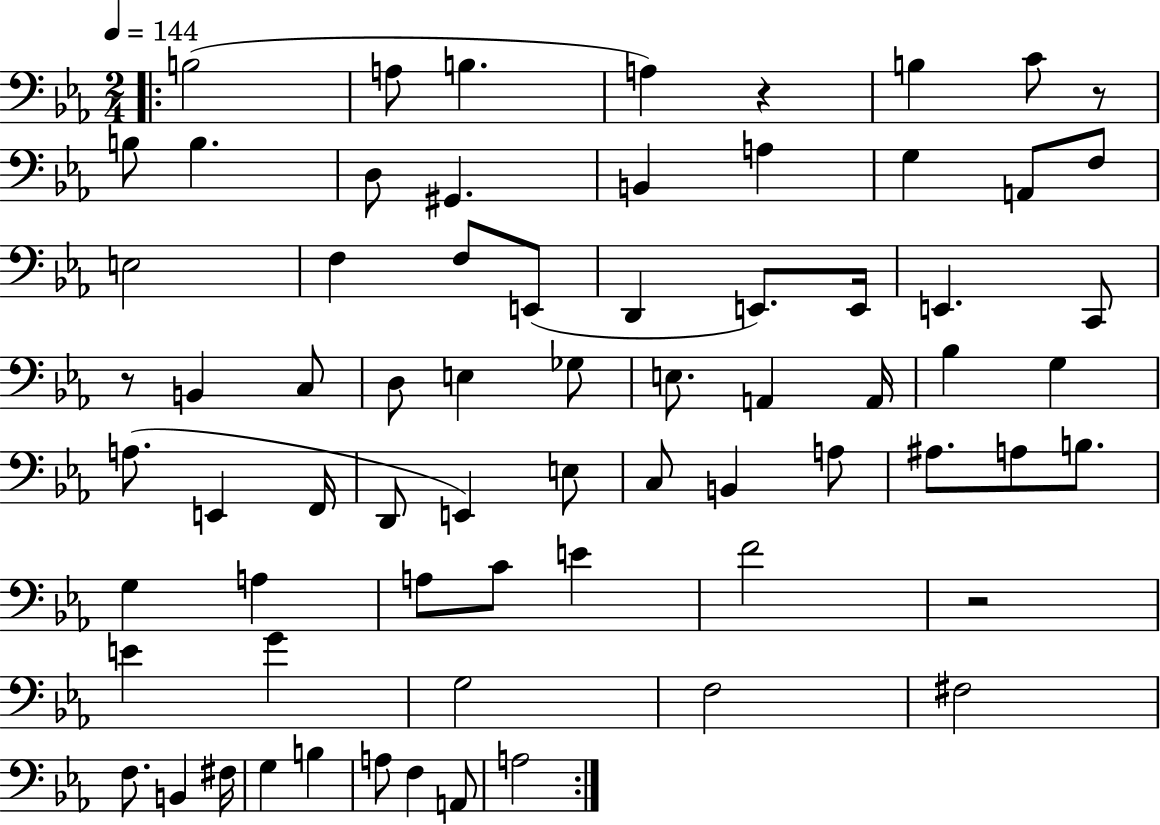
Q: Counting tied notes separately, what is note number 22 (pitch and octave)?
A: E2